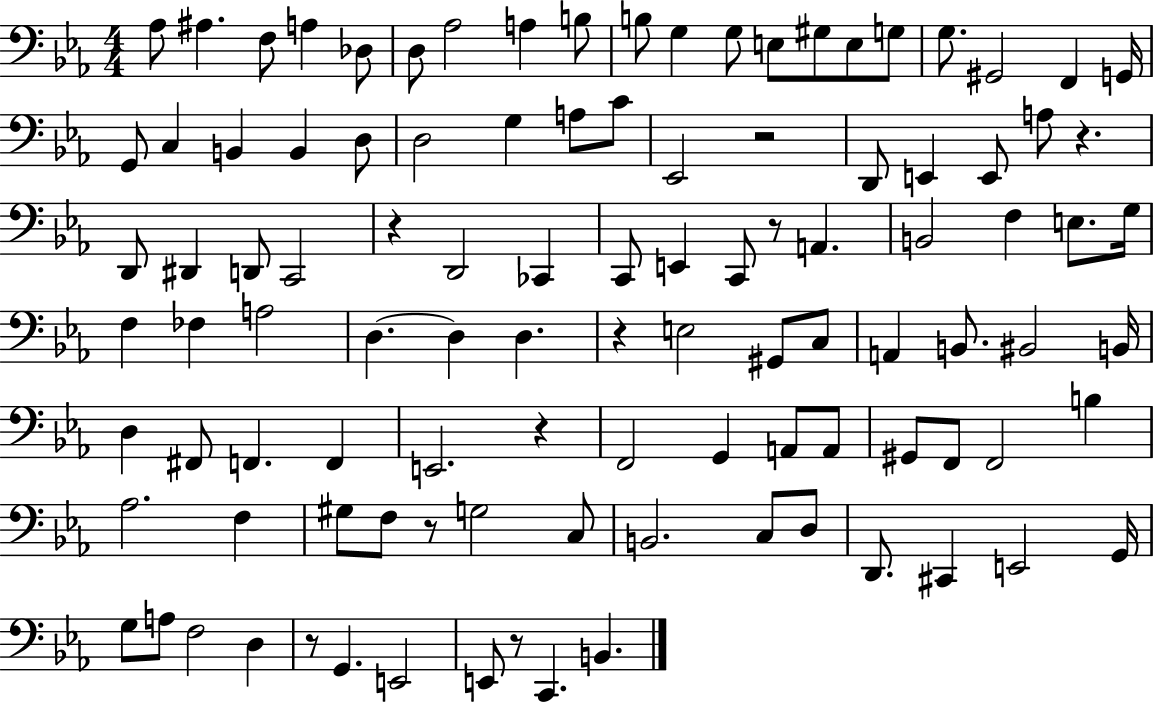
X:1
T:
M:4/4
L:1/8
K:Eb clef=bass
A, ^A,3 F, =A,2 _D, | D, A,4 =A,2 =B, | =B, G,2 G, =E, ^G, =E, =G, | G,3/2 ^G,,4 F,,2 =G,,/2 |
G,, C,2 =B,,2 =B,,2 D, | D,4 G,2 =A, C | E,,4 z4 | D,, =E,,2 =E,, =A, z3 |
D,, ^D,,2 =D,, C,,4 | z2 D,,4 _C,,2 | C,, =E,,2 C,, z =A,,3 | =B,,4 F,2 =E,3/2 G,/2 |
F,2 _F,2 =A,4 | D,3- D,2 D,3 | z2 =E,4 ^G,, C, | =A,,2 =B,,3/2 ^B,,4 =B,,/2 |
D,2 ^F,, =F,,3 =F,,2 | =E,,6 z2 | F,,4 G,,2 =A,, =A,, | ^G,, F,, F,,4 =B,2 |
A,6 F,2 | ^G, F, z =G,4 C, | =B,,6 C, D, | D,,3/2 ^C,,2 =E,,4 G,,/2 |
G, =A, F,4 D,2 | z G,,3 =E,,4 | =E,, z C,,3 =B,,3 |]